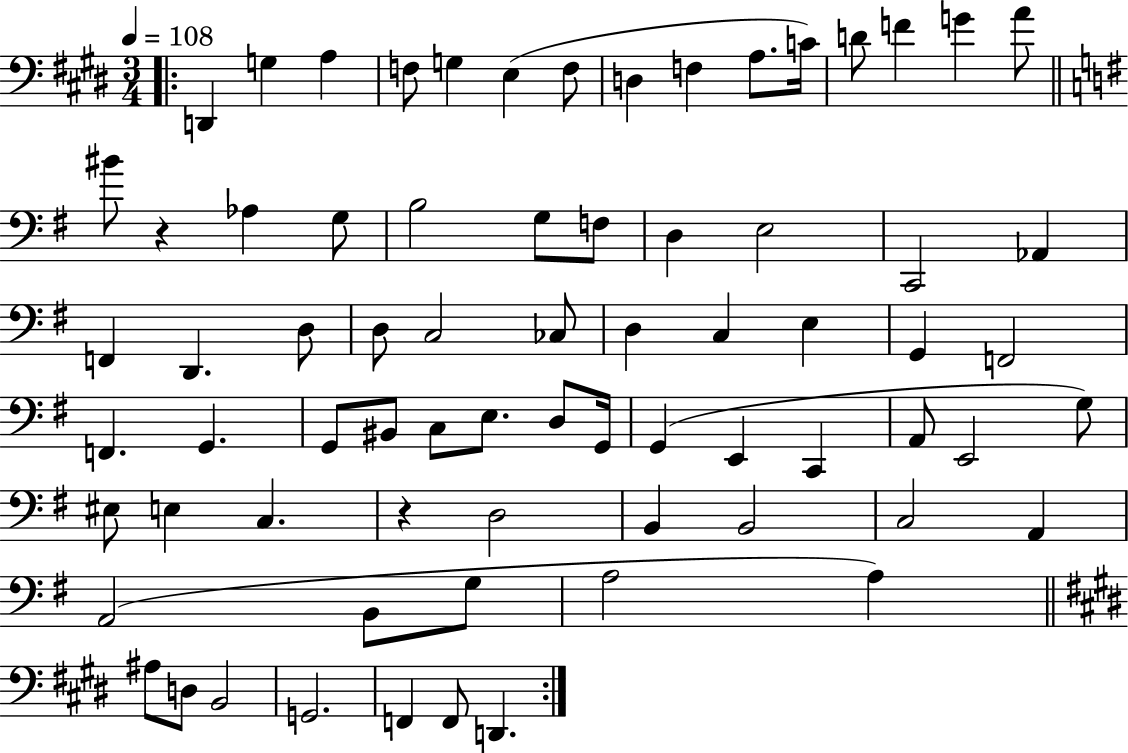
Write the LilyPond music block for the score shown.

{
  \clef bass
  \numericTimeSignature
  \time 3/4
  \key e \major
  \tempo 4 = 108
  \repeat volta 2 { \bar ".|:" d,4 g4 a4 | f8 g4 e4( f8 | d4 f4 a8. c'16) | d'8 f'4 g'4 a'8 | \break \bar "||" \break \key g \major bis'8 r4 aes4 g8 | b2 g8 f8 | d4 e2 | c,2 aes,4 | \break f,4 d,4. d8 | d8 c2 ces8 | d4 c4 e4 | g,4 f,2 | \break f,4. g,4. | g,8 bis,8 c8 e8. d8 g,16 | g,4( e,4 c,4 | a,8 e,2 g8) | \break eis8 e4 c4. | r4 d2 | b,4 b,2 | c2 a,4 | \break a,2( b,8 g8 | a2 a4) | \bar "||" \break \key e \major ais8 d8 b,2 | g,2. | f,4 f,8 d,4. | }
}